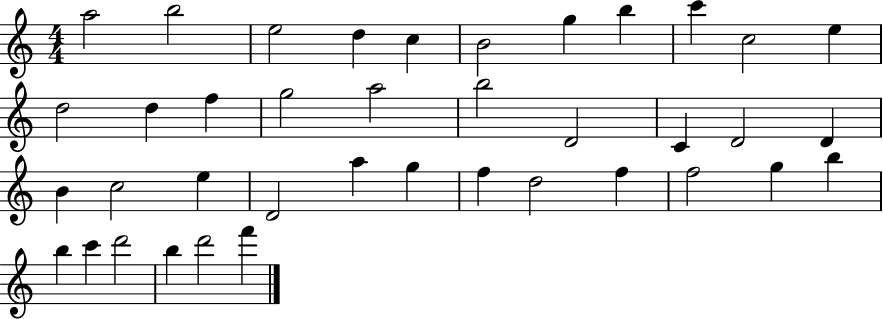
A5/h B5/h E5/h D5/q C5/q B4/h G5/q B5/q C6/q C5/h E5/q D5/h D5/q F5/q G5/h A5/h B5/h D4/h C4/q D4/h D4/q B4/q C5/h E5/q D4/h A5/q G5/q F5/q D5/h F5/q F5/h G5/q B5/q B5/q C6/q D6/h B5/q D6/h F6/q